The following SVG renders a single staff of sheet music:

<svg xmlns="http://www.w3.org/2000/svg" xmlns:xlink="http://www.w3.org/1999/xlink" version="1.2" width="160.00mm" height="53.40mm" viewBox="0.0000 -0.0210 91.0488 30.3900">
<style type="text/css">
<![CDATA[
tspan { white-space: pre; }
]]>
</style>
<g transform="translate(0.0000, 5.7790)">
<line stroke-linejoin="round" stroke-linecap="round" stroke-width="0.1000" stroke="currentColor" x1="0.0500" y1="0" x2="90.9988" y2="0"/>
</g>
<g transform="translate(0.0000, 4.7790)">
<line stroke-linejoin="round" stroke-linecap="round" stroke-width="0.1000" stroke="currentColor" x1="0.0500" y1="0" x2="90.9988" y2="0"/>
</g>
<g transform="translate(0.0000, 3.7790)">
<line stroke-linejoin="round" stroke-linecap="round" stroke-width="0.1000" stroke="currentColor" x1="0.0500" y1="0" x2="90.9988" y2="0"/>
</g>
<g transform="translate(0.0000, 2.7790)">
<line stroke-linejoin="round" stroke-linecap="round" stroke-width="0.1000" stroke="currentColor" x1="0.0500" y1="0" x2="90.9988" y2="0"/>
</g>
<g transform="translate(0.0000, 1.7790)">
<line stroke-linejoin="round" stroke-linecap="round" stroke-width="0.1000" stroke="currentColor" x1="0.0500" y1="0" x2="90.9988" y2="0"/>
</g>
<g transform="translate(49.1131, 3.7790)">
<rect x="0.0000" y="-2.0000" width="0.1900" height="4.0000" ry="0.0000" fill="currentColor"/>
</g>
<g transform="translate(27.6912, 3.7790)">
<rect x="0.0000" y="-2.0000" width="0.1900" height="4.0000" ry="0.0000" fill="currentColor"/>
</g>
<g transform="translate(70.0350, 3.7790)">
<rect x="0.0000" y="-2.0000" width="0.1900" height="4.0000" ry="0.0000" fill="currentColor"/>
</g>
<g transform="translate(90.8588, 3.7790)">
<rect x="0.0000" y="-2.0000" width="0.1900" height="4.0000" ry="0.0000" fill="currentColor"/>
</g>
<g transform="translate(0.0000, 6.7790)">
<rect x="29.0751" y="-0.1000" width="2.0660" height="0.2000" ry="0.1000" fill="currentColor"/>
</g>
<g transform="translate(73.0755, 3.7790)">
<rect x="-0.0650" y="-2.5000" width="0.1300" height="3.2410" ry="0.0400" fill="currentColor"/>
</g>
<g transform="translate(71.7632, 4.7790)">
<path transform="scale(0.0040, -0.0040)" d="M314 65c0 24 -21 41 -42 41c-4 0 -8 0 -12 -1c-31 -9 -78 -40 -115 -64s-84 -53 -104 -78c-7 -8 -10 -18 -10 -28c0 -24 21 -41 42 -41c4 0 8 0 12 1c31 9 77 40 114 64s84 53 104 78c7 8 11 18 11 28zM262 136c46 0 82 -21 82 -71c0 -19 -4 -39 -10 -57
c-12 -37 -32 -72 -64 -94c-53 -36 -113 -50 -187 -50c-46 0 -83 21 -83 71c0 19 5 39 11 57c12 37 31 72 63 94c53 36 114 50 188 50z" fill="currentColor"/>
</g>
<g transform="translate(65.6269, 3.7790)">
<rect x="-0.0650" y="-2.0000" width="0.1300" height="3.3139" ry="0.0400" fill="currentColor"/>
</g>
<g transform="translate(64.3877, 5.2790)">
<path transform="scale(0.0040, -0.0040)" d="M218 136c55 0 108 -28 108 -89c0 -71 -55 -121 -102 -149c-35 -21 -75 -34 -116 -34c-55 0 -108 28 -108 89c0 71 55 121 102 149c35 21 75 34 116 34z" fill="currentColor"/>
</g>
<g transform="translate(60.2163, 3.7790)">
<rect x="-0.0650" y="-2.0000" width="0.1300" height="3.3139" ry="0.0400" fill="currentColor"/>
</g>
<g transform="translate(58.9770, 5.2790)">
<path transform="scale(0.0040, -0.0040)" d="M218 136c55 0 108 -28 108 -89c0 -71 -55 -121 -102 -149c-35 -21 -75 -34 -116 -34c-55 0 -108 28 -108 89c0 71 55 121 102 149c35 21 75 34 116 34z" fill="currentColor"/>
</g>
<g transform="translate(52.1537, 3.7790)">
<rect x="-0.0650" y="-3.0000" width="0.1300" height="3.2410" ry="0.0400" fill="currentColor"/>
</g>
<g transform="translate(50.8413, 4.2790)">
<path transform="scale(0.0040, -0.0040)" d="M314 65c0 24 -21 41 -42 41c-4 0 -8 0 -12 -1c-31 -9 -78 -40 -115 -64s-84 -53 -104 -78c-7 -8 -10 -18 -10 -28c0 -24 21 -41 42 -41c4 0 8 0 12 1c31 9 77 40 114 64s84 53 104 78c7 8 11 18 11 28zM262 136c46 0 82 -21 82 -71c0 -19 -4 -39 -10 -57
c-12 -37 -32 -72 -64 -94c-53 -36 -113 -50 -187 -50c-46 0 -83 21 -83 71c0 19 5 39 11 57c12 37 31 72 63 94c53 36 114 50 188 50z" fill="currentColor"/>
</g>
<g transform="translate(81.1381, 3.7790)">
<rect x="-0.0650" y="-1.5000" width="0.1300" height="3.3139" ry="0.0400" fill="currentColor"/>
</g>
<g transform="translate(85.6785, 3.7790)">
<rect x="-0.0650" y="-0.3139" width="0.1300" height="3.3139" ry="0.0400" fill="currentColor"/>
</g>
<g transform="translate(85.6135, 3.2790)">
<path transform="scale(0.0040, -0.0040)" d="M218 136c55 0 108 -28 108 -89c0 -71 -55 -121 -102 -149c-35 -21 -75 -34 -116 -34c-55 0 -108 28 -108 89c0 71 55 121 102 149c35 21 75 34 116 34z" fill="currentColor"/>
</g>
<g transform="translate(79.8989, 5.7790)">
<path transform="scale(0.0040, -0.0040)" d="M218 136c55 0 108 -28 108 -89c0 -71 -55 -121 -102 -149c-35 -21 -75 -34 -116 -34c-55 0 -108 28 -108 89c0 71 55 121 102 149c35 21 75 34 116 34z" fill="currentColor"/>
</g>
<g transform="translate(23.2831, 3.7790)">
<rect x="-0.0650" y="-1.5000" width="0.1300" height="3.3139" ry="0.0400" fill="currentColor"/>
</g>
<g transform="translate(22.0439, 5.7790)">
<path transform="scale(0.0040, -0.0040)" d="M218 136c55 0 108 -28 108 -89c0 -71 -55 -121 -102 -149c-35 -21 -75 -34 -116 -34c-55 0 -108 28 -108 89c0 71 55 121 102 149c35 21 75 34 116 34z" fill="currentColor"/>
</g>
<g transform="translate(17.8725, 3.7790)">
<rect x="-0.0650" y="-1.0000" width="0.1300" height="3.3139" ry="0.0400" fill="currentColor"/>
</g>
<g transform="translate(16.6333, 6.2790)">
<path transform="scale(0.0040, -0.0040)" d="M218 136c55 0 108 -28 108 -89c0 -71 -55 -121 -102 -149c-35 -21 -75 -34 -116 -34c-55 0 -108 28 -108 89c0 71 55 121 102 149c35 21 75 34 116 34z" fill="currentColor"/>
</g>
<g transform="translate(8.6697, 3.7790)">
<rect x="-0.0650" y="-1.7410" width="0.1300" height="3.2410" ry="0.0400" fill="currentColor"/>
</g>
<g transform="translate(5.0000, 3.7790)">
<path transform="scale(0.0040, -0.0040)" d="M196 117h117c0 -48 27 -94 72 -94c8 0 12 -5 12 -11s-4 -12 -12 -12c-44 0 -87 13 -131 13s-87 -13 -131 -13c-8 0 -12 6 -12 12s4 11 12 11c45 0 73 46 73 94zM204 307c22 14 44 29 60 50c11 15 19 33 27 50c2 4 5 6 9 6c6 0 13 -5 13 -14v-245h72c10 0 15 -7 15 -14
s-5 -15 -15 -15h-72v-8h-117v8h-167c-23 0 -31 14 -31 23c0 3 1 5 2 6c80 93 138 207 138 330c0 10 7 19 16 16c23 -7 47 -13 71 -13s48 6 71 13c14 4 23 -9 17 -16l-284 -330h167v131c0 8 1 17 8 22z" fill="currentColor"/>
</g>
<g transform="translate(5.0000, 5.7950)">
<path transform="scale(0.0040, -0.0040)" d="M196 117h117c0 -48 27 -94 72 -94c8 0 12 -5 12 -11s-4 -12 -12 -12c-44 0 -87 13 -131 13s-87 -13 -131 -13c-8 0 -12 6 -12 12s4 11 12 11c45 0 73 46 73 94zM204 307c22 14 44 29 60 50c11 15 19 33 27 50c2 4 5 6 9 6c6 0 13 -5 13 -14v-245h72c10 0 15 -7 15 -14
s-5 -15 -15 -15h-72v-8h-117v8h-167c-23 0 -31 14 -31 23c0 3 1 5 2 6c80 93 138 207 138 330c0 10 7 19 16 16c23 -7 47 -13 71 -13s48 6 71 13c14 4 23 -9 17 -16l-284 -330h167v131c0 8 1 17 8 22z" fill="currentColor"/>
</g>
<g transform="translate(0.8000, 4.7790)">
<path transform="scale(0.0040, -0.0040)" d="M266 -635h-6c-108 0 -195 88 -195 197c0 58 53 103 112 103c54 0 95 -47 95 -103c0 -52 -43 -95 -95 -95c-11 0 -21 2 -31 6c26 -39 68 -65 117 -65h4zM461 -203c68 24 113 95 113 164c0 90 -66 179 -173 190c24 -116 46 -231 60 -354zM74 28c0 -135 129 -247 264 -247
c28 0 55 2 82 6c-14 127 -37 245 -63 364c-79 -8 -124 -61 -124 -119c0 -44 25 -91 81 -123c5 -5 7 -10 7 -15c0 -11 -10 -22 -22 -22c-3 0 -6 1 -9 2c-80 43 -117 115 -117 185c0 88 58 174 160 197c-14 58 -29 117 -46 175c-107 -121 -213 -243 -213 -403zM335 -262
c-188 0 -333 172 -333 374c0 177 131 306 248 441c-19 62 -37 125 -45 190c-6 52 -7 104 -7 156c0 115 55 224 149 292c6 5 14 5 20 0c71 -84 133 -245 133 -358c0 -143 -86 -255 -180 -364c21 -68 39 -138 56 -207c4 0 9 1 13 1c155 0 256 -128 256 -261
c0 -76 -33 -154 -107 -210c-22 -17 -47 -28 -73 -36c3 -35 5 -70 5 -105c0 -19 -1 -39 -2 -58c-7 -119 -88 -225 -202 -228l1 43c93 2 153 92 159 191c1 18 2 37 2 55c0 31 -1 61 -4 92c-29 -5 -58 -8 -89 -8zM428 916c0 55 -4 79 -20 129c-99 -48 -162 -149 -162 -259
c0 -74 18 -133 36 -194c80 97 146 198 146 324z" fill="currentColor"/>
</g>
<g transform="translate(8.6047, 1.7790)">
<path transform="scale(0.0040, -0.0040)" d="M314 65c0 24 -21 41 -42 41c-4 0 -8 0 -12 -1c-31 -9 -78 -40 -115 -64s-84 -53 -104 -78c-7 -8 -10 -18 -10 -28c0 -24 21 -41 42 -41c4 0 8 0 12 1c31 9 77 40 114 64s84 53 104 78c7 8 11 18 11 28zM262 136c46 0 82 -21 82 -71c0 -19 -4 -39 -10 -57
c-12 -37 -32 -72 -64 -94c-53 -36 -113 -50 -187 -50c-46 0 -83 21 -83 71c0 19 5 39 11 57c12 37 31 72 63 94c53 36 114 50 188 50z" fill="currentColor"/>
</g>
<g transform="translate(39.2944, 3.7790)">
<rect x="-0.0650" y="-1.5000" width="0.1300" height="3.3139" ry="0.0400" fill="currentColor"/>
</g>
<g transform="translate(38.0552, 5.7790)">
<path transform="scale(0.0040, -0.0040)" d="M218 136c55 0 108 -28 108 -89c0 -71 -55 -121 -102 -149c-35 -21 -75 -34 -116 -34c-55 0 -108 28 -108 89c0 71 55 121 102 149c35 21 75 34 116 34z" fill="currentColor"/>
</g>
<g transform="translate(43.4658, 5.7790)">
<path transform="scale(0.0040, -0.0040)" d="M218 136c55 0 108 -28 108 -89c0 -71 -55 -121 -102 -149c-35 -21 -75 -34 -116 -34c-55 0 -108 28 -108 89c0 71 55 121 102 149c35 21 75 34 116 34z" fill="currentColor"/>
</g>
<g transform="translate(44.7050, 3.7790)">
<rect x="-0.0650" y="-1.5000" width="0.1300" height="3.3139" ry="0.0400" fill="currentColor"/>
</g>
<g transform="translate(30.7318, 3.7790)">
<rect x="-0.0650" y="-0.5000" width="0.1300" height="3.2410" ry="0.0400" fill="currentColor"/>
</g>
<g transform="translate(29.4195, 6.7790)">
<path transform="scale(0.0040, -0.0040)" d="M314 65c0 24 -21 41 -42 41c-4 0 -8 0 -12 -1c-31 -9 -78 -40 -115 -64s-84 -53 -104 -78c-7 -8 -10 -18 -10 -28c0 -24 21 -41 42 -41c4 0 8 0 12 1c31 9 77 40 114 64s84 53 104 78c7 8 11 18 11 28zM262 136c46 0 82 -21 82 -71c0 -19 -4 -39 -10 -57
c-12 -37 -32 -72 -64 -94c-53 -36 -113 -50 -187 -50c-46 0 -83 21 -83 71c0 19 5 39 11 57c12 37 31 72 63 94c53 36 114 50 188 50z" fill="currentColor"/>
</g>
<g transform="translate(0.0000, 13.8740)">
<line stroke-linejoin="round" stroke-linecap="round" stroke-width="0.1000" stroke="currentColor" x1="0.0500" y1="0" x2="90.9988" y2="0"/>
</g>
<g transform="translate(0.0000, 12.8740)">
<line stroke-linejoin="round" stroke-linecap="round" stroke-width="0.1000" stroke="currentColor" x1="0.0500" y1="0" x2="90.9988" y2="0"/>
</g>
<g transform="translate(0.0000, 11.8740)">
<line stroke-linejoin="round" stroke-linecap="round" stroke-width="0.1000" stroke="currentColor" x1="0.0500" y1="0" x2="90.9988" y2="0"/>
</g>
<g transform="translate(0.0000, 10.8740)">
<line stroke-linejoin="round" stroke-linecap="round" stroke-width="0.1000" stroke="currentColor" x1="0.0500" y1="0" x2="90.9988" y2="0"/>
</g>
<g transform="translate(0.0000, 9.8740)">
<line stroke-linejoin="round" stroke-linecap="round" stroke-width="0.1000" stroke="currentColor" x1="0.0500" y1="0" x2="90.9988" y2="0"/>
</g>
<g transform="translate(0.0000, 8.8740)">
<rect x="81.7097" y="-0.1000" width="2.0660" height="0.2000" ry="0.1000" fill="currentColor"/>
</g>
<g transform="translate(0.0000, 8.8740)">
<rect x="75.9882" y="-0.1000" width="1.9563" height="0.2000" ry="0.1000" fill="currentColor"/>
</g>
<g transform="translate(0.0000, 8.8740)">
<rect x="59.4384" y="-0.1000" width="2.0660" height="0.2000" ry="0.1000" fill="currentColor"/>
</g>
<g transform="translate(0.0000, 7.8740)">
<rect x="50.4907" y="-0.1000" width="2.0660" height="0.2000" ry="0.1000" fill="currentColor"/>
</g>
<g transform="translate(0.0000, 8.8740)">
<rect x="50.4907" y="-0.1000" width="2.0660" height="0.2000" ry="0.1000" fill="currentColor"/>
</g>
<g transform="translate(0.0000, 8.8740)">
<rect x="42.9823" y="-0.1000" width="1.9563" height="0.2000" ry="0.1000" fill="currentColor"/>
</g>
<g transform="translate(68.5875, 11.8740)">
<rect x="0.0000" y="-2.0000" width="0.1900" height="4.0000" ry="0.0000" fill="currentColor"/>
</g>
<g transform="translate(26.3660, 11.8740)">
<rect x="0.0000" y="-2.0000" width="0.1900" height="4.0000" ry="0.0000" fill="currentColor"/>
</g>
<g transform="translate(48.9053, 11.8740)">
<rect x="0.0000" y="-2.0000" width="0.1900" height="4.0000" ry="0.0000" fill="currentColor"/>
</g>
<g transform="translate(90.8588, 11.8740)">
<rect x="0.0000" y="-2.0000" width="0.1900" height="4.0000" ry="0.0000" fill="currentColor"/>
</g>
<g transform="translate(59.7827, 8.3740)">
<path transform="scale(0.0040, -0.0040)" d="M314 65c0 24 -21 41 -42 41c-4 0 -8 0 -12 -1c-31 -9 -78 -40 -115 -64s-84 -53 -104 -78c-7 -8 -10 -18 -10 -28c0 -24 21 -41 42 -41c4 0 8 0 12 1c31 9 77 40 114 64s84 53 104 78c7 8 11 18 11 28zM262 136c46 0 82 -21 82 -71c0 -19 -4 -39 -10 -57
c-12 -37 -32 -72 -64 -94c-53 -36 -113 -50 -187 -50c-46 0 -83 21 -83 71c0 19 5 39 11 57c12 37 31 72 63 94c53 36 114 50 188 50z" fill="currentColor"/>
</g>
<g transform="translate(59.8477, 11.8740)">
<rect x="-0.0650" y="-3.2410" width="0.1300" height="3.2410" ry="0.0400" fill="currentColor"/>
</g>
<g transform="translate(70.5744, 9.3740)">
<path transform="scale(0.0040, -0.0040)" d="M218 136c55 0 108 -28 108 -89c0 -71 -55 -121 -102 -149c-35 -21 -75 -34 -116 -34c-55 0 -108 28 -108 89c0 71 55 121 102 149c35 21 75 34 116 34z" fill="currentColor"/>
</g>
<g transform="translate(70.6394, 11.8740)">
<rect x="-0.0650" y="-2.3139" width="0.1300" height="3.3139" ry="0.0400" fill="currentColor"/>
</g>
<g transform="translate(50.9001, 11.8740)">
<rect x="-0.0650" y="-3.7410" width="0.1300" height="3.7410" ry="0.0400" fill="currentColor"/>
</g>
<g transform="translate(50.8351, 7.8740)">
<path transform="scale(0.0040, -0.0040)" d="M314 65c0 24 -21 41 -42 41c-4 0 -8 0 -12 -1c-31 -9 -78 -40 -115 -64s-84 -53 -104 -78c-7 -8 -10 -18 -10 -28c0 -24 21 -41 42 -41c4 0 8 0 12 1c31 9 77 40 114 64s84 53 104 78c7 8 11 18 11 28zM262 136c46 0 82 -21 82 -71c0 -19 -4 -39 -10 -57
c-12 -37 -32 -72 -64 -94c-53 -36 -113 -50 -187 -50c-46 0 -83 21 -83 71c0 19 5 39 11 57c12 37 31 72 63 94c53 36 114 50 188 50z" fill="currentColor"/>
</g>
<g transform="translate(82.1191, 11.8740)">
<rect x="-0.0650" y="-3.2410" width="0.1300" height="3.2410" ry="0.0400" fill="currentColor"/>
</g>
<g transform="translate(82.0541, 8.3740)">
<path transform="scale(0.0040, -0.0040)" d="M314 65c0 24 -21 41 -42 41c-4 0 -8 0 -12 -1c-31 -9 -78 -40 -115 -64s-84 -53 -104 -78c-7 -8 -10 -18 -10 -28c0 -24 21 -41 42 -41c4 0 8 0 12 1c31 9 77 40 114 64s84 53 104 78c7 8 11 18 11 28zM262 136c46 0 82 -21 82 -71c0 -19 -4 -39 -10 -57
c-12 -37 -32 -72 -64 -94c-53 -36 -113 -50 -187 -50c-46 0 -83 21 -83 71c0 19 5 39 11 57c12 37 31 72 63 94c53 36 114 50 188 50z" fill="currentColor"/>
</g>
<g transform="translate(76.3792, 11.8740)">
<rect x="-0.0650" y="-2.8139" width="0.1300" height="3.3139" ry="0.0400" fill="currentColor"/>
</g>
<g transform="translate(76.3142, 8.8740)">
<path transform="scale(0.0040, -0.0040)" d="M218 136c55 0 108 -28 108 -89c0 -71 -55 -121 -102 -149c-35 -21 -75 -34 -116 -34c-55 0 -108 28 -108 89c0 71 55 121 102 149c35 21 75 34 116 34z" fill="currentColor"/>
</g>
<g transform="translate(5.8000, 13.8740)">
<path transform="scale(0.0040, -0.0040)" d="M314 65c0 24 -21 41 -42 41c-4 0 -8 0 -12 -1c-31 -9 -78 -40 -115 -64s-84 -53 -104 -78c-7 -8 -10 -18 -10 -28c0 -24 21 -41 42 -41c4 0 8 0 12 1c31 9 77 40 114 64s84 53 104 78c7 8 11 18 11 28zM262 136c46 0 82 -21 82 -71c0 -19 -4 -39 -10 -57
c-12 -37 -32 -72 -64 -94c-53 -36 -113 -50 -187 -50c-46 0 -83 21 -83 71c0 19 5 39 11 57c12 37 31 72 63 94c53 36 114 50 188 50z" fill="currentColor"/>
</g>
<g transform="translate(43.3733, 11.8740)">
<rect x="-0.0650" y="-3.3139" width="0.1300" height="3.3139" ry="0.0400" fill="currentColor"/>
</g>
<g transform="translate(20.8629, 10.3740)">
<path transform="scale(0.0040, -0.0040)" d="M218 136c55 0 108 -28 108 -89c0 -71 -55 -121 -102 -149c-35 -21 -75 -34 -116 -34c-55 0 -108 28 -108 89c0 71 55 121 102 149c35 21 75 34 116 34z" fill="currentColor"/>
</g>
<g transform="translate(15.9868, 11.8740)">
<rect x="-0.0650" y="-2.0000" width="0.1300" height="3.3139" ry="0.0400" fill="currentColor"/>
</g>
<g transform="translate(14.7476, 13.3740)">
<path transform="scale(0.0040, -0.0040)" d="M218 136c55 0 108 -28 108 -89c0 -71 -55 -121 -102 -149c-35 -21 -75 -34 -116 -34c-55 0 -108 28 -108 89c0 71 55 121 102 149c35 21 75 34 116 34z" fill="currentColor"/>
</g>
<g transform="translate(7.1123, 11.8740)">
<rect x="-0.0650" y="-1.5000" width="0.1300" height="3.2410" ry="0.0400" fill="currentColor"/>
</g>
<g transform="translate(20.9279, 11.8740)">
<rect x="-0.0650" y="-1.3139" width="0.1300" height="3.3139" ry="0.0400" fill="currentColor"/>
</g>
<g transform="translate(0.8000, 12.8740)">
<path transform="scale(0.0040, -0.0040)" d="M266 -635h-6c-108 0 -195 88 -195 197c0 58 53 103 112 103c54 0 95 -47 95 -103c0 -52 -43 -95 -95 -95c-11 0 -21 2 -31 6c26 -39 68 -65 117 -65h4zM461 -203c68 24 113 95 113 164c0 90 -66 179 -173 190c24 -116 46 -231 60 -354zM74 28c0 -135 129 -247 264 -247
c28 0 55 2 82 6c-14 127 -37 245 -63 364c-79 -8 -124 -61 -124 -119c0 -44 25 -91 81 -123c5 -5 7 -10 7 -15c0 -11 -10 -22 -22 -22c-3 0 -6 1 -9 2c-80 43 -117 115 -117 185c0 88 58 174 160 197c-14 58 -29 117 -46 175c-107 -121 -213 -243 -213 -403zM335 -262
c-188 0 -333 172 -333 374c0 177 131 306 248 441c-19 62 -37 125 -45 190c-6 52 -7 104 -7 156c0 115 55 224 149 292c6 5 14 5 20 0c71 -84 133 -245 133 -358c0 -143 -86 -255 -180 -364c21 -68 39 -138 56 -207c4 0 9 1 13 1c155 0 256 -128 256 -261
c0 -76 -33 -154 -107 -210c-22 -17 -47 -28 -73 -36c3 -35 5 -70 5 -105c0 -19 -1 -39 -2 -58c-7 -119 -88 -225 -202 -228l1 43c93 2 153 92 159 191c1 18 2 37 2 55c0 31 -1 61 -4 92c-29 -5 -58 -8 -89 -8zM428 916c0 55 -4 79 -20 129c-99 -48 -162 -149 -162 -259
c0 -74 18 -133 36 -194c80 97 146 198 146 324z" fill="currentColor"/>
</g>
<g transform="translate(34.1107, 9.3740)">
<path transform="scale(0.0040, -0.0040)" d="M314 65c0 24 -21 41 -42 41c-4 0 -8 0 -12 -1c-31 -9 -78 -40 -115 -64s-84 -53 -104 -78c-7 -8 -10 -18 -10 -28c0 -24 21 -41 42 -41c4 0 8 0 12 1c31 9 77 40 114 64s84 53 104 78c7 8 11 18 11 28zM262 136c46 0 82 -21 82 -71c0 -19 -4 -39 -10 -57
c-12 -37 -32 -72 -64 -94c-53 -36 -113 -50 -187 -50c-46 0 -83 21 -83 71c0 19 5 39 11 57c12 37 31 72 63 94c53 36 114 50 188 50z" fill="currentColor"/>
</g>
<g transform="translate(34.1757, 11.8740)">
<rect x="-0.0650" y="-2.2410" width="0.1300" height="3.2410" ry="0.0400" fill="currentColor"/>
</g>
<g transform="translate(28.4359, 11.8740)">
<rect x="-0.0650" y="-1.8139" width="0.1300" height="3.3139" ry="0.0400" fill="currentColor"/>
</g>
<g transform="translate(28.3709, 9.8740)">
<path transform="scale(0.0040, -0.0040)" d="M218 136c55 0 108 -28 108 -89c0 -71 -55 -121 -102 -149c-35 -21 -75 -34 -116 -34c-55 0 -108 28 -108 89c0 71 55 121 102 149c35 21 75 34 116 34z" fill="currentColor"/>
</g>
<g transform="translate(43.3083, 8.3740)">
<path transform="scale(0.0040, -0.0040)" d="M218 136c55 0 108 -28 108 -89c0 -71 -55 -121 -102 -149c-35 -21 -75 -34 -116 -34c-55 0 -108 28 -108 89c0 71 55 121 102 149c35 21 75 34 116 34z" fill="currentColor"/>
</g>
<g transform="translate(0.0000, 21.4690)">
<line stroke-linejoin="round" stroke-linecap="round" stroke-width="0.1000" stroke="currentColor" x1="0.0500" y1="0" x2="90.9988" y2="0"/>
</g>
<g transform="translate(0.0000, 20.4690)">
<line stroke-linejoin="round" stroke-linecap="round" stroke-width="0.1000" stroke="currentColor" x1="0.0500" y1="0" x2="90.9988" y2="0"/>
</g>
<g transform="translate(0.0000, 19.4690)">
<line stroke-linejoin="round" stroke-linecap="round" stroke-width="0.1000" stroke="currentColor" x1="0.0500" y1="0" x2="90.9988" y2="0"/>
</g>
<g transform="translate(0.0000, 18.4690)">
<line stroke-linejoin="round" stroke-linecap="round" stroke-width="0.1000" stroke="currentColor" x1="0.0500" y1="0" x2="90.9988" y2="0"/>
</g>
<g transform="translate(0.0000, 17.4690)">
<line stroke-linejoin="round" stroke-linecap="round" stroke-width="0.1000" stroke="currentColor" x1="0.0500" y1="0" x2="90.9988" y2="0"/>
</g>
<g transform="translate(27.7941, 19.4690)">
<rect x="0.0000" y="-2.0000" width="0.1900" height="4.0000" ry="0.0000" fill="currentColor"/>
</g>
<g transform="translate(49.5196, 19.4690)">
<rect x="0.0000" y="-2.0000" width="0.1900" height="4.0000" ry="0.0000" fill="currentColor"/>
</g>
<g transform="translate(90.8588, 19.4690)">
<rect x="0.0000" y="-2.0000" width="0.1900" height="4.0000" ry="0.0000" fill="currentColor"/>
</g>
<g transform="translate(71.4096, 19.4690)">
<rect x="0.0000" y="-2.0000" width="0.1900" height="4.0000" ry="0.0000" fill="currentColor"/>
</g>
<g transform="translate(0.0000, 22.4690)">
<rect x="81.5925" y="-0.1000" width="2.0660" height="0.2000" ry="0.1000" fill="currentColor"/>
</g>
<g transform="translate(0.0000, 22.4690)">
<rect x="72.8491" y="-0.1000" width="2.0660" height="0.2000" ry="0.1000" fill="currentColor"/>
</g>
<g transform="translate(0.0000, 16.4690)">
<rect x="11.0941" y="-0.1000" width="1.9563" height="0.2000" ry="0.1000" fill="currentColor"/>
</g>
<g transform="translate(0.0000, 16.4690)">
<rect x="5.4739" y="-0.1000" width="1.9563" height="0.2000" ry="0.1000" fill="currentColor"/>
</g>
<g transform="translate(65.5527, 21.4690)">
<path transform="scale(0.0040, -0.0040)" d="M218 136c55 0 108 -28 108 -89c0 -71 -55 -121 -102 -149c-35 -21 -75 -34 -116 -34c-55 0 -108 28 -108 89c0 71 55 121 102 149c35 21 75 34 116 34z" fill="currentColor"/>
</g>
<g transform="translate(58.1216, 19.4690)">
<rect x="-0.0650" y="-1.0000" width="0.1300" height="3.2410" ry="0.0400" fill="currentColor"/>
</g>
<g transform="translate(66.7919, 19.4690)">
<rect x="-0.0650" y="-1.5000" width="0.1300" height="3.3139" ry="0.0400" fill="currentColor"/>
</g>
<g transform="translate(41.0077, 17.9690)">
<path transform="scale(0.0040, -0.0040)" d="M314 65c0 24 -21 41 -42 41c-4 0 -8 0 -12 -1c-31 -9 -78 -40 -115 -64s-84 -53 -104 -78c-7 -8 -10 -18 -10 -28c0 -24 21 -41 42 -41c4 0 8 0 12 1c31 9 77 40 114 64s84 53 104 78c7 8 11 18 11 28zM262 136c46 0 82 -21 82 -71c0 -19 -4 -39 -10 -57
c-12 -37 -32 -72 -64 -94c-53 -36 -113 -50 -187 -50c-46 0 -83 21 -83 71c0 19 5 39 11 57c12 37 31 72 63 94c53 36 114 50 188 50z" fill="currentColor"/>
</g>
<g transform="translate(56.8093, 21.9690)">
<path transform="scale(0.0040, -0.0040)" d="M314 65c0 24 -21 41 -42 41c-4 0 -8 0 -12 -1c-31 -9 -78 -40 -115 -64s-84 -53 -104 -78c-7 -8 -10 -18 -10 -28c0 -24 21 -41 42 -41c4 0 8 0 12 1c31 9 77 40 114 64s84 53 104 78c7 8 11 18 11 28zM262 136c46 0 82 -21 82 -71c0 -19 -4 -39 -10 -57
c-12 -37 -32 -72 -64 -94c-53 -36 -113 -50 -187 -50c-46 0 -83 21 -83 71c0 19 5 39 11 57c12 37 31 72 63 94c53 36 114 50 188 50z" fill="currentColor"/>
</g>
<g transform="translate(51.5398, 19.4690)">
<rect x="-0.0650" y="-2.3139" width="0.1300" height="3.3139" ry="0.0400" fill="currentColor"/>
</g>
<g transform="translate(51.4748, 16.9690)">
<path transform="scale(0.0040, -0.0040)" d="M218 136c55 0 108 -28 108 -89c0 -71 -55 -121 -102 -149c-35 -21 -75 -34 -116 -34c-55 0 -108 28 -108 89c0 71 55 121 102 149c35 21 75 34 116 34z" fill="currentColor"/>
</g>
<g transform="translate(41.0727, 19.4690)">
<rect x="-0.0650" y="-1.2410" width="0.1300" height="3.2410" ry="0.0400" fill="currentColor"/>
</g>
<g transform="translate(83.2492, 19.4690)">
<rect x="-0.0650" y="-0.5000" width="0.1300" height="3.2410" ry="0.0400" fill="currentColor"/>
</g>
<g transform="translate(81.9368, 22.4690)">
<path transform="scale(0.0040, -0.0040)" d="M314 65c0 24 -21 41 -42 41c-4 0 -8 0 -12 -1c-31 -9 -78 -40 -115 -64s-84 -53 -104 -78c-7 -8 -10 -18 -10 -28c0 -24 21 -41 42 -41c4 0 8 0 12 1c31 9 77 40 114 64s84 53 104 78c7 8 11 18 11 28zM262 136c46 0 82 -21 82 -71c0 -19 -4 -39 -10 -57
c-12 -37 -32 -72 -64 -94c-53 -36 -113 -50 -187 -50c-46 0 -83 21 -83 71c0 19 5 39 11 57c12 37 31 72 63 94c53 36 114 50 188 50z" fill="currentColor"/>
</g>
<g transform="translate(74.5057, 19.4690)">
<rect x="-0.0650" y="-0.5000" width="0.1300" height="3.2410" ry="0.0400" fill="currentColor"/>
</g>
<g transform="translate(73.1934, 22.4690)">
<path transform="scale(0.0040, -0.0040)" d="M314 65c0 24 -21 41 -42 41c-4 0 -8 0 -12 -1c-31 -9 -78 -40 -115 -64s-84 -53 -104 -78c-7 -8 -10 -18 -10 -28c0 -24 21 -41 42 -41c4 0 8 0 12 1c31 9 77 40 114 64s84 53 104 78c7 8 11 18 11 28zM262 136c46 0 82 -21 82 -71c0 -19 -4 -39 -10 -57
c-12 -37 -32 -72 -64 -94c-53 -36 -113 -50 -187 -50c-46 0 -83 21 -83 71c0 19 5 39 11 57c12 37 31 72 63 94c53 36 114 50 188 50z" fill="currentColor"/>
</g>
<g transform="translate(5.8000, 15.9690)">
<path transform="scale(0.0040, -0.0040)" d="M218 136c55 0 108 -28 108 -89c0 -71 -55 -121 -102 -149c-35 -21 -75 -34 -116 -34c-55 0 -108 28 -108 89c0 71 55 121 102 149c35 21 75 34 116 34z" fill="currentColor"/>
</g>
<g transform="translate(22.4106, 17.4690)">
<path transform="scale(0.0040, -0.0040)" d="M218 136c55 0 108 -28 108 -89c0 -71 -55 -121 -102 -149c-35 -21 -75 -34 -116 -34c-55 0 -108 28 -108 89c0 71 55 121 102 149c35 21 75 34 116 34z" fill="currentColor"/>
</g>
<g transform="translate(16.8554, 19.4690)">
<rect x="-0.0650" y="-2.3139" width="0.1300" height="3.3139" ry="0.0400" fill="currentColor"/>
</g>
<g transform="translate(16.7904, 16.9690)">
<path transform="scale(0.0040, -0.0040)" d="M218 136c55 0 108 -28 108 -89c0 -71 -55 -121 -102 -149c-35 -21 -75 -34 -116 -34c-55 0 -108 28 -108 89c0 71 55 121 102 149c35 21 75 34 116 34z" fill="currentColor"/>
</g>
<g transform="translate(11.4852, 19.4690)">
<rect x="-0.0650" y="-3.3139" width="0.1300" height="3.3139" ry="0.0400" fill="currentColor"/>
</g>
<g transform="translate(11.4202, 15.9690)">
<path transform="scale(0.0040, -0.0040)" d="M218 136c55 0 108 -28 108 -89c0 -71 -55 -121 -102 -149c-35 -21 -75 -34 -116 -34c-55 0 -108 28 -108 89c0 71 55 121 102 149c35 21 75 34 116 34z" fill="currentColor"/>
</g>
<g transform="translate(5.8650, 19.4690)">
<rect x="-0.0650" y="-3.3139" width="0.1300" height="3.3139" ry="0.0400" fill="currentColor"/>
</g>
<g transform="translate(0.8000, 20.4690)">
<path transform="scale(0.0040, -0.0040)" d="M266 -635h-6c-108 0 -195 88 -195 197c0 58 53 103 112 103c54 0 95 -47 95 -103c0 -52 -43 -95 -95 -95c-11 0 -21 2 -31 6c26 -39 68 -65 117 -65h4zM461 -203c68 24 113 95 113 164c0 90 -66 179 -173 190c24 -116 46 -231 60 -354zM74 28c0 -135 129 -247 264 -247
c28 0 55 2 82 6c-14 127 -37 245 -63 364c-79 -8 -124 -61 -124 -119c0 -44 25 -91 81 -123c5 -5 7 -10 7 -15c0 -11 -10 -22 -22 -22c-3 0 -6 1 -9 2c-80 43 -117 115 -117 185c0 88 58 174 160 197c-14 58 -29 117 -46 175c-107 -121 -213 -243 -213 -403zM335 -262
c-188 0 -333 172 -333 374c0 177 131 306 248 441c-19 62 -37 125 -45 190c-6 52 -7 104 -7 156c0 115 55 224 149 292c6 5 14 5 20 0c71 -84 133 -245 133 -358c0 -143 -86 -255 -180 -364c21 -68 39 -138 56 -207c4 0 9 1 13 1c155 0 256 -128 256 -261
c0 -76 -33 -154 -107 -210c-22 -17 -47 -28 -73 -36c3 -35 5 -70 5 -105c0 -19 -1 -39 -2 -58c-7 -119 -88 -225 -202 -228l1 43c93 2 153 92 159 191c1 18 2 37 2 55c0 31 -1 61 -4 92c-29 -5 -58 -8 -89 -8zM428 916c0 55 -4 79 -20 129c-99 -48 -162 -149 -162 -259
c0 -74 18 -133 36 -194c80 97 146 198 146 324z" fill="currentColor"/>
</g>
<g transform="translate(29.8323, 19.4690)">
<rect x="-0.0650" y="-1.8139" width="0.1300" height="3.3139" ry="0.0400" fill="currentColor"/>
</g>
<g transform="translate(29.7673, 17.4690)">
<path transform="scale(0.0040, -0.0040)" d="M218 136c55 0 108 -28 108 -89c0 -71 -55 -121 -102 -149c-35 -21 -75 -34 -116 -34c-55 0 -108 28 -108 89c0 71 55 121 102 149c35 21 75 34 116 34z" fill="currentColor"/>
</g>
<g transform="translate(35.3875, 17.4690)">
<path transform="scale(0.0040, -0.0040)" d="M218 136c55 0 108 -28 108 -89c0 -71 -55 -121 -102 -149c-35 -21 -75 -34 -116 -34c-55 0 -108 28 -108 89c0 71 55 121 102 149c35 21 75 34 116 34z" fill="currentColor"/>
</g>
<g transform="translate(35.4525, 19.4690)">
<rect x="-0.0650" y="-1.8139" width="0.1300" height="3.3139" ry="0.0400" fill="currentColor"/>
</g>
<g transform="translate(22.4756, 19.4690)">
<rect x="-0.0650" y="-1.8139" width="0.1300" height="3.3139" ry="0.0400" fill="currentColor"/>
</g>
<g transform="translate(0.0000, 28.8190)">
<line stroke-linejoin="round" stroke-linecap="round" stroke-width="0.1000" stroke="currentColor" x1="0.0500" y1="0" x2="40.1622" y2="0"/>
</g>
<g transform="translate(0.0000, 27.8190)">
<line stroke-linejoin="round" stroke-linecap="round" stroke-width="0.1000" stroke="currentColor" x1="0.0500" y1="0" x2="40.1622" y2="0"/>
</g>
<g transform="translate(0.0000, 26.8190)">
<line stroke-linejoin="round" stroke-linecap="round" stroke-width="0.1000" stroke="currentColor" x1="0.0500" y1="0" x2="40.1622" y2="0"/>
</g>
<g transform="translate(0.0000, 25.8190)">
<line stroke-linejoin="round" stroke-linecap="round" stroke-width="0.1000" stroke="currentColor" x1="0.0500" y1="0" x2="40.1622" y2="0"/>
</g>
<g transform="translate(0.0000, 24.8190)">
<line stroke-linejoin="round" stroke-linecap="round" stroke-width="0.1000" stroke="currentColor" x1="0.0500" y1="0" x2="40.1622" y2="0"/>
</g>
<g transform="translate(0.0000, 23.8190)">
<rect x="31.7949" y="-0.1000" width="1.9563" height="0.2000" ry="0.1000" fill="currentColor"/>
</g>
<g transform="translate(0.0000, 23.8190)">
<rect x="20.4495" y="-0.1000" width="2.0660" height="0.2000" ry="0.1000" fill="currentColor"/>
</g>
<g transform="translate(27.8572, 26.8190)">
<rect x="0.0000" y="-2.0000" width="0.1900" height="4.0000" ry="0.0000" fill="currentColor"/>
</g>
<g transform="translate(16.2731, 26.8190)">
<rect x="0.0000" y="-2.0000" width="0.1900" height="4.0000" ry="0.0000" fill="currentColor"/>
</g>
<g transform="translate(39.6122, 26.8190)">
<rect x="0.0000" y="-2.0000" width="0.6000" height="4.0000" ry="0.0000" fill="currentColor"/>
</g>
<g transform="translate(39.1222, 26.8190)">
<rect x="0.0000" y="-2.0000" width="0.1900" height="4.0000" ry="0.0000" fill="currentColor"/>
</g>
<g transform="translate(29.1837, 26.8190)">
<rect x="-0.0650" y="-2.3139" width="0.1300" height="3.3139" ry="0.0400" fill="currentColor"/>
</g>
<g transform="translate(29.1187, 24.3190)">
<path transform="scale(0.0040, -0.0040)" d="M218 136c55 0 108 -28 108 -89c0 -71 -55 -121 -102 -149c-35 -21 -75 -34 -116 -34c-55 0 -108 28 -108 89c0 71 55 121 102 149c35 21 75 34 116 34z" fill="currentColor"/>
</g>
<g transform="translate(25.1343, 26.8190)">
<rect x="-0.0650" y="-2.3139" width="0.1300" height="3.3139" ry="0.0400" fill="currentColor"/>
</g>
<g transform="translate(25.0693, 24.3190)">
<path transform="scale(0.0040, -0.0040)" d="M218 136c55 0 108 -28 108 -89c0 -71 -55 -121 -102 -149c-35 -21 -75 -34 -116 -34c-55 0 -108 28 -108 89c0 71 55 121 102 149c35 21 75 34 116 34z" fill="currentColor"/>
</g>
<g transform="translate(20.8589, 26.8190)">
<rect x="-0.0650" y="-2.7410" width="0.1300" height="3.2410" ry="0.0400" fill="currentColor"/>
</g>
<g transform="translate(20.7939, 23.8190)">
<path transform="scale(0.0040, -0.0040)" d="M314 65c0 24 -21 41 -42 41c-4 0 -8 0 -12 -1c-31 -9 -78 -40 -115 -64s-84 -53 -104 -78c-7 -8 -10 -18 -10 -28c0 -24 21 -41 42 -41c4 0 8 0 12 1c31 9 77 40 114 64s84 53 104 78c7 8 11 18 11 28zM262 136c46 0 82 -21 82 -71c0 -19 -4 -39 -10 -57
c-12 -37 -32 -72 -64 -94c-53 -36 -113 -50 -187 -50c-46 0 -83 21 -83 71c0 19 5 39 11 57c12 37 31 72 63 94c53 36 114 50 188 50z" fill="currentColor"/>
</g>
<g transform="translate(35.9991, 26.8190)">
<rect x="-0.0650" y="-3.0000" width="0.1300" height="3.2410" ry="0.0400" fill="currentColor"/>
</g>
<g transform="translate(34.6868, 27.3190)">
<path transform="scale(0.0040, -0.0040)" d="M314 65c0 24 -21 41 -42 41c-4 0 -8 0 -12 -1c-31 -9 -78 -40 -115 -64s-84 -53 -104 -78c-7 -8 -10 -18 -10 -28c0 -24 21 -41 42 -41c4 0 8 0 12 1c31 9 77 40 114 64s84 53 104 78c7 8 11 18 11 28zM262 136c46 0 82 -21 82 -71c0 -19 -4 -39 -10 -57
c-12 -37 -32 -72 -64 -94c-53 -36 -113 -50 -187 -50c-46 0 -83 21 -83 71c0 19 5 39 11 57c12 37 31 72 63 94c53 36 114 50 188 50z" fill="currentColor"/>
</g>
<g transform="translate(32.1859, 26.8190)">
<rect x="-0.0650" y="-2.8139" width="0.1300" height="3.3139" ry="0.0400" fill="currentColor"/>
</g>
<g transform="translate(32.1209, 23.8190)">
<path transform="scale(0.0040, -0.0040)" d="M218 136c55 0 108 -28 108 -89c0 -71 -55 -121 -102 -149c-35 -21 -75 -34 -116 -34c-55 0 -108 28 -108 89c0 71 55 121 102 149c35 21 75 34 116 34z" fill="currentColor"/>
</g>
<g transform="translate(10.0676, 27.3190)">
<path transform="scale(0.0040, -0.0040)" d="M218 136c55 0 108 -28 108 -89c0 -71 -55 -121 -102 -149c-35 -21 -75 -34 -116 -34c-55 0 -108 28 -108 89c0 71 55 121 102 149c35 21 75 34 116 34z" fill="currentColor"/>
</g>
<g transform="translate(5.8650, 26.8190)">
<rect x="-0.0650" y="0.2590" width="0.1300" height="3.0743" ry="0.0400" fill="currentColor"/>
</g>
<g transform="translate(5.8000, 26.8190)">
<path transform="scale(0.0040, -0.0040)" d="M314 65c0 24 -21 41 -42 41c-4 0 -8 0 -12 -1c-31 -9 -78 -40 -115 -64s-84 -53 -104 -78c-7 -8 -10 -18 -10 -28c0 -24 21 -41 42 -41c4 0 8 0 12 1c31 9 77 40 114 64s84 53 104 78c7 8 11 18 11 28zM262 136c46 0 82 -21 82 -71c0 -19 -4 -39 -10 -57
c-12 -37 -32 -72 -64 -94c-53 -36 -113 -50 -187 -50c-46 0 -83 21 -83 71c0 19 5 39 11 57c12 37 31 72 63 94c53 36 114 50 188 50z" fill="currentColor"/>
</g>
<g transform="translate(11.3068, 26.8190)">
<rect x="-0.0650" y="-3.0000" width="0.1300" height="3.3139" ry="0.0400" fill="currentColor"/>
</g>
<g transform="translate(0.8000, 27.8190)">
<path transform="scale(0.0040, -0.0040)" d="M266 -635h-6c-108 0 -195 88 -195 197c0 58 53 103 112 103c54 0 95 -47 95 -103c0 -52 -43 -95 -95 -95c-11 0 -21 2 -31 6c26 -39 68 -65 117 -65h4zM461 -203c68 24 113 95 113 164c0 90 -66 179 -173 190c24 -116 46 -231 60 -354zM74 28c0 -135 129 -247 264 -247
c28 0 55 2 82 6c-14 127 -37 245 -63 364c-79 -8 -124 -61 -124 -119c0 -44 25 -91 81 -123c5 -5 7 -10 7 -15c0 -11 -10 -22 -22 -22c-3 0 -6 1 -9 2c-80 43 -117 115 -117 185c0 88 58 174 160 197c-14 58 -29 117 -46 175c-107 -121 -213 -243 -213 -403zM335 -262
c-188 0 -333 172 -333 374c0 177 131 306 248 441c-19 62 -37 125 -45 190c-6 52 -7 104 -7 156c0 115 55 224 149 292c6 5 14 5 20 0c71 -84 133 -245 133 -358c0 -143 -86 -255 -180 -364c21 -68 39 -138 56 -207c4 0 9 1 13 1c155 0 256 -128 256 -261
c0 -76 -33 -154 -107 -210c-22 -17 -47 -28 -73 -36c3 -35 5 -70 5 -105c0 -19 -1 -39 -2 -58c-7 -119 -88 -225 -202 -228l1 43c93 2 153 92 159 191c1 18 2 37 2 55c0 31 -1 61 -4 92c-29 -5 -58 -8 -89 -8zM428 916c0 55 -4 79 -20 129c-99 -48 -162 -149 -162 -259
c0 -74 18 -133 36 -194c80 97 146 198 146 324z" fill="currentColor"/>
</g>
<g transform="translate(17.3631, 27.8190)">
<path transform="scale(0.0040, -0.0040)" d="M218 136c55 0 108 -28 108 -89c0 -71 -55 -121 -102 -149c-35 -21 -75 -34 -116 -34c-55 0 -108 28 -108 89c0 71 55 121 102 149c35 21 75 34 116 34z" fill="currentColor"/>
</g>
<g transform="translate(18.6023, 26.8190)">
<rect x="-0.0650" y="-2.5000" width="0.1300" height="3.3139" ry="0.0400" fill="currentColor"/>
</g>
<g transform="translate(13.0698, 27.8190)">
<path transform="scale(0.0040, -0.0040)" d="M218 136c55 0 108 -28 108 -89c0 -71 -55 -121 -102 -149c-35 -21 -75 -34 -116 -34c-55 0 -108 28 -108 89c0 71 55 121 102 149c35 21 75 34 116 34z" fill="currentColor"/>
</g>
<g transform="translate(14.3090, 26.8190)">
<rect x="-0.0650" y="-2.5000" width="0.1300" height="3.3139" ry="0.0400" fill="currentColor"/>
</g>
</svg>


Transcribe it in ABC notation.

X:1
T:
M:4/4
L:1/8
K:C
f4 D2 E2 | C4 E2 E2 | A4 F2 F2 | G4 E2 c2 |
E4 F2 e2 | f2 g4 b2 | c'4 b4 | g2 a2 b4 |
b2 b2 g2 f2 | f2 f2 e4 | g2 D4 E2 | C4 C4 |
B4 A2 G2 | G2 a4 g2 | g2 a2 A4 |]